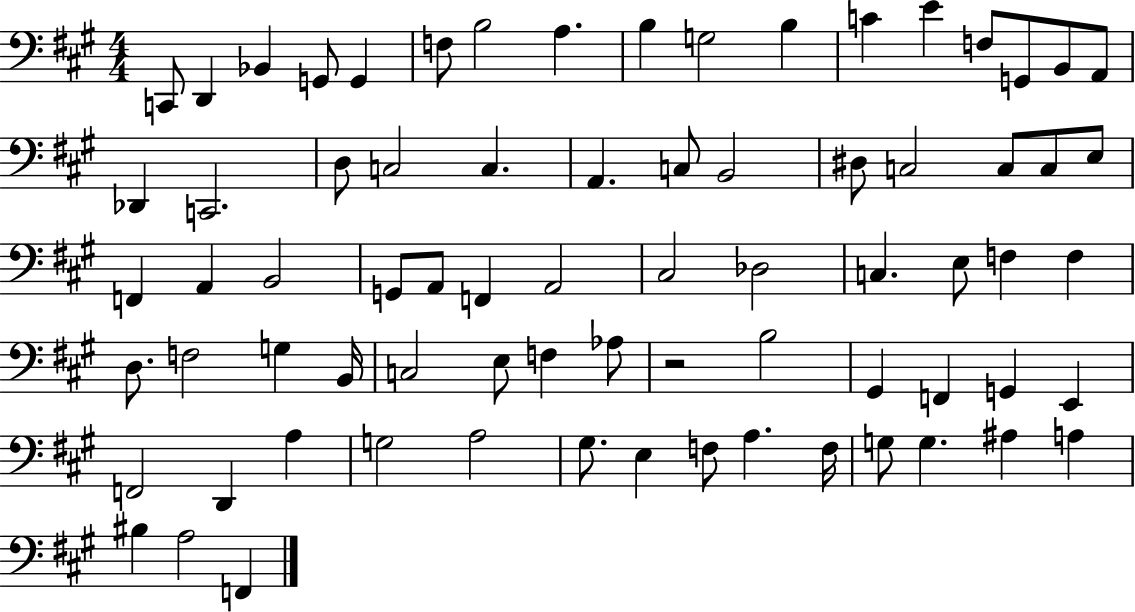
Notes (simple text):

C2/e D2/q Bb2/q G2/e G2/q F3/e B3/h A3/q. B3/q G3/h B3/q C4/q E4/q F3/e G2/e B2/e A2/e Db2/q C2/h. D3/e C3/h C3/q. A2/q. C3/e B2/h D#3/e C3/h C3/e C3/e E3/e F2/q A2/q B2/h G2/e A2/e F2/q A2/h C#3/h Db3/h C3/q. E3/e F3/q F3/q D3/e. F3/h G3/q B2/s C3/h E3/e F3/q Ab3/e R/h B3/h G#2/q F2/q G2/q E2/q F2/h D2/q A3/q G3/h A3/h G#3/e. E3/q F3/e A3/q. F3/s G3/e G3/q. A#3/q A3/q B#3/q A3/h F2/q